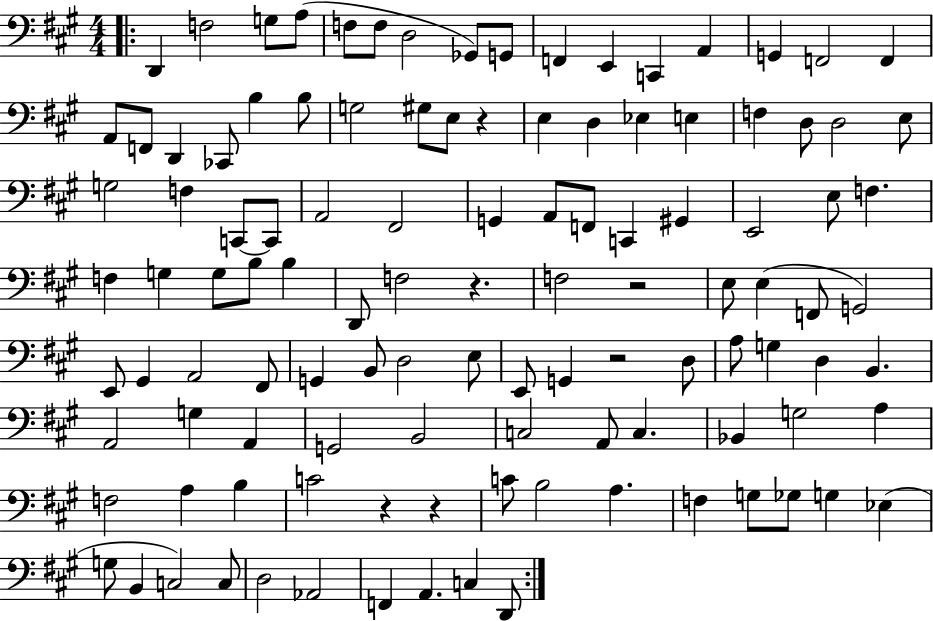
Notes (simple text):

D2/q F3/h G3/e A3/e F3/e F3/e D3/h Gb2/e G2/e F2/q E2/q C2/q A2/q G2/q F2/h F2/q A2/e F2/e D2/q Cb2/e B3/q B3/e G3/h G#3/e E3/e R/q E3/q D3/q Eb3/q E3/q F3/q D3/e D3/h E3/e G3/h F3/q C2/e C2/e A2/h F#2/h G2/q A2/e F2/e C2/q G#2/q E2/h E3/e F3/q. F3/q G3/q G3/e B3/e B3/q D2/e F3/h R/q. F3/h R/h E3/e E3/q F2/e G2/h E2/e G#2/q A2/h F#2/e G2/q B2/e D3/h E3/e E2/e G2/q R/h D3/e A3/e G3/q D3/q B2/q. A2/h G3/q A2/q G2/h B2/h C3/h A2/e C3/q. Bb2/q G3/h A3/q F3/h A3/q B3/q C4/h R/q R/q C4/e B3/h A3/q. F3/q G3/e Gb3/e G3/q Eb3/q G3/e B2/q C3/h C3/e D3/h Ab2/h F2/q A2/q. C3/q D2/e